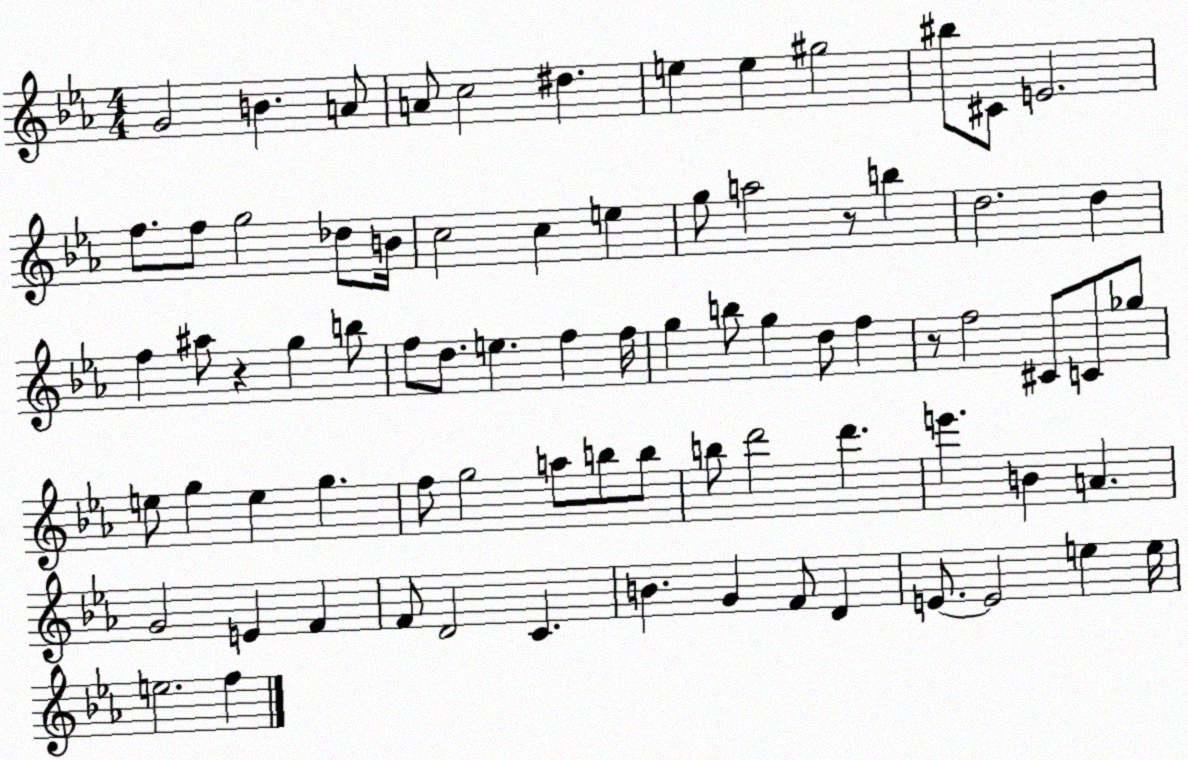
X:1
T:
M:4/4
L:1/8
K:Eb
G4 =B3 =A | =A c4 ^d3 | =e2 =e2 ^g4 | ^b ^C =E6 |
f3/2 f g4 _d =B/2 | c4 c2 =e2 | g =a4 z =b2 | d6 d2 |
f2 ^a z2 g2 =b | f d3/2 =e3 f2 f/2 | g2 =b g2 d f2 | z f4 ^C =C _g |
=e g2 =e2 g3 | f g4 =a =b =b | =b d'4 d'3 | =e'3 =B2 =A3 |
G4 =E2 F2 | F D4 C3 | =B3 G2 F D2 | =E3/2- =E4 =e2 =e/2 |
=e6 f2 |]